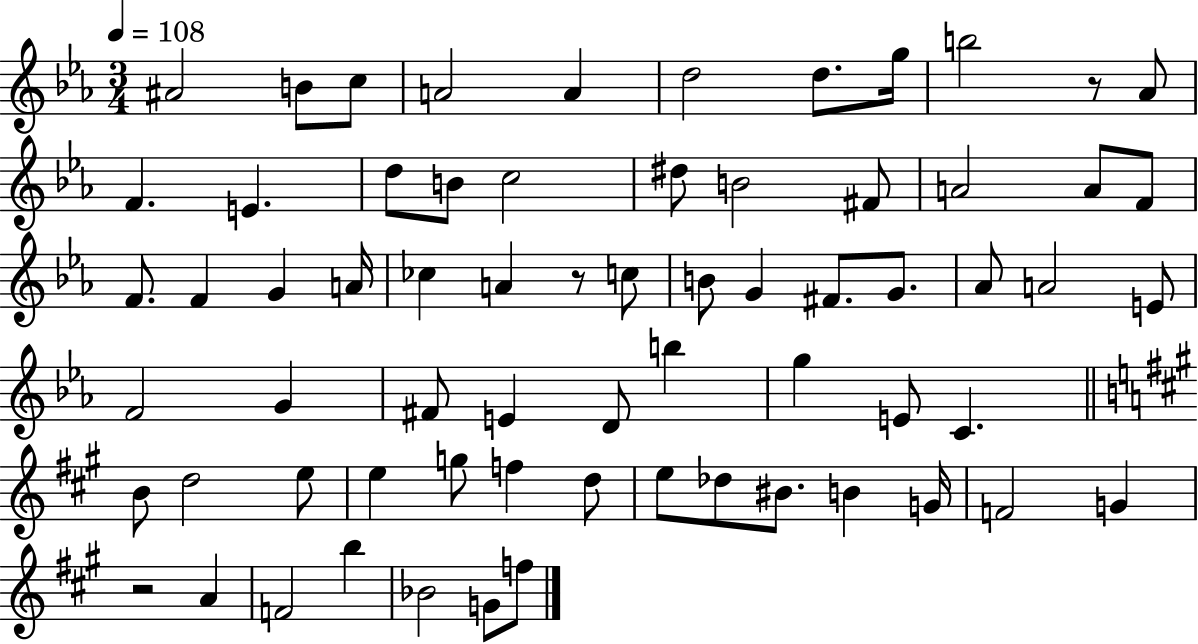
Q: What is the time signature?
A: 3/4